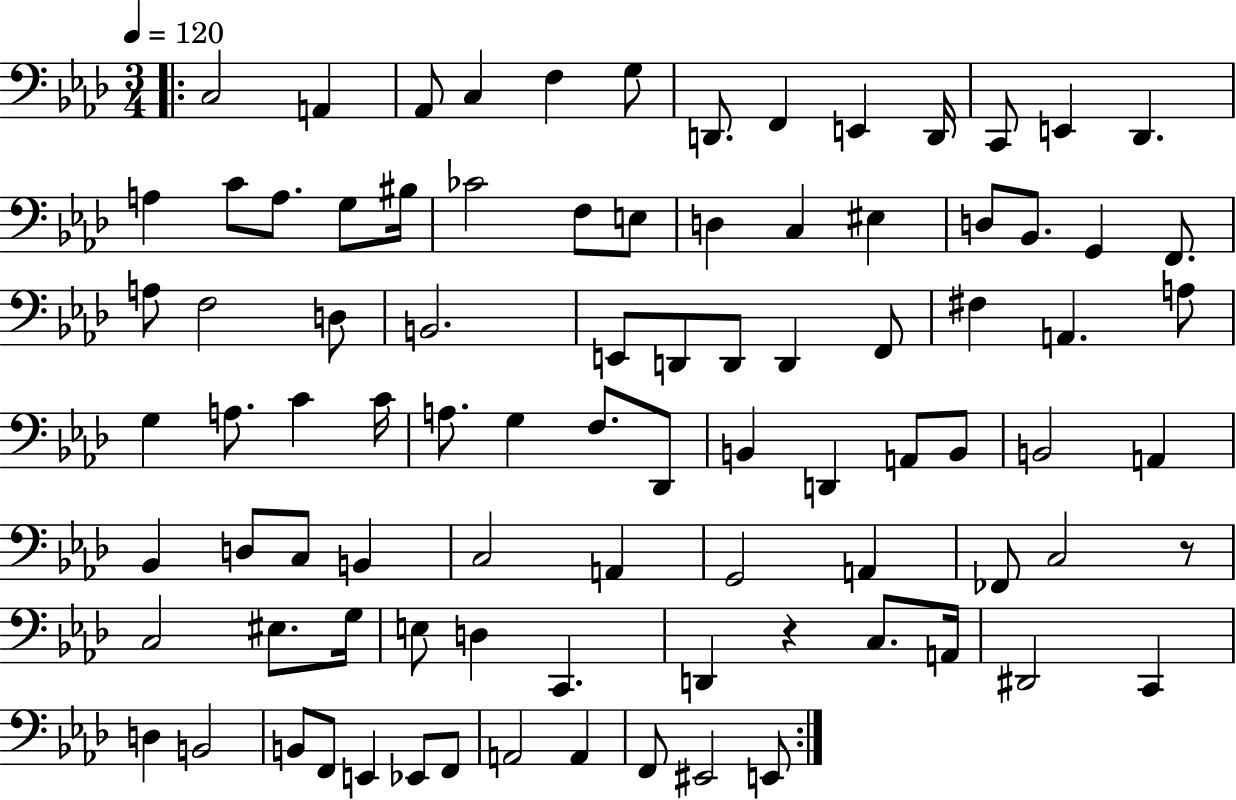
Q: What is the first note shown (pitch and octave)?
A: C3